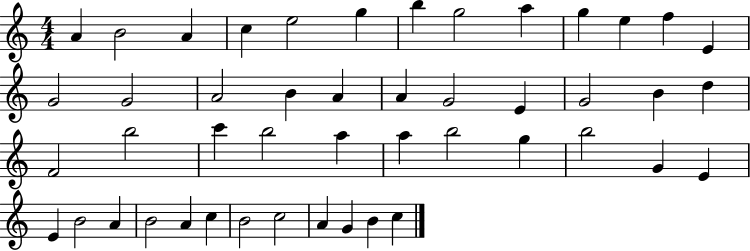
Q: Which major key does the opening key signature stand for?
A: C major